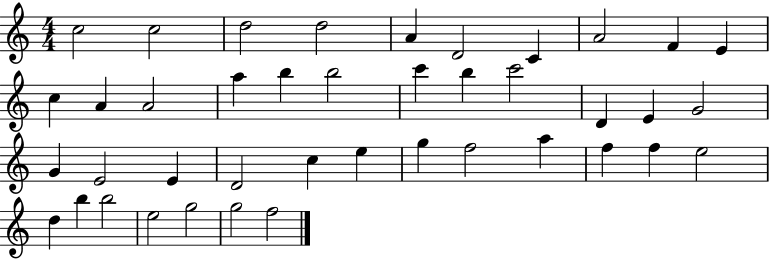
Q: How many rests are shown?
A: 0